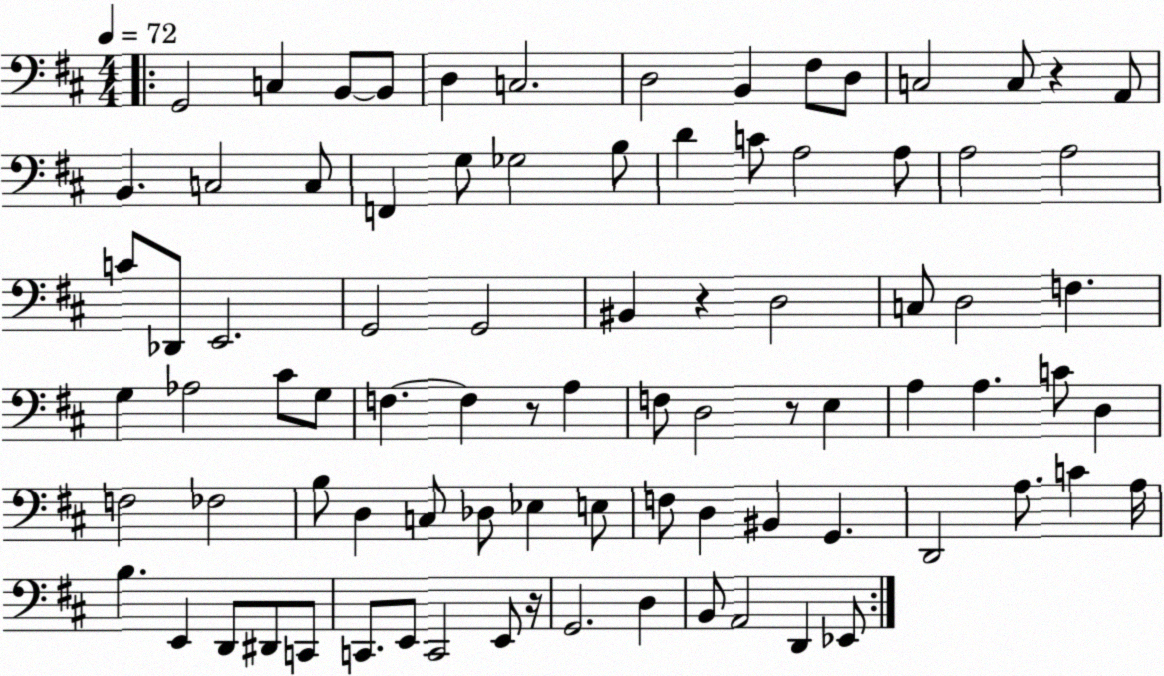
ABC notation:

X:1
T:
M:4/4
L:1/8
Q:1/4=72
K:D clef=bass
|: G,,4 =C,2 B,,- B,, | D,2 =C,6 | D,4 B,,2 F, D, | =C,4 =C, z2 A,, |
B,,3 =C,4 =C, | =F,,2 G, _G,4 B, | D2 =C A,4 A, | A,4 A,4 |
=C _D,, E,,6 | G,,4 G,,4 | ^B,,2 z2 D,4 | =C, D,4 =F,3 |
G,2 _A,4 C G, | =F,3- =F,2 z A,2 | =F, D,4 z E,2 | A,2 A,3 =C D,2 |
=F,4 _F,4 | B, D,2 =C, _D, _E,2 =E, | =F, D,2 ^B,,2 G,,3 | D,,4 A,3/2 =C2 A,/2 |
B,3 E,,2 D,, ^D,, =C,, | =C,,3/2 E,, =C,,4 E,, z/2 | G,,6 D,2 | B,, A,,4 D,,2 _E,, :|